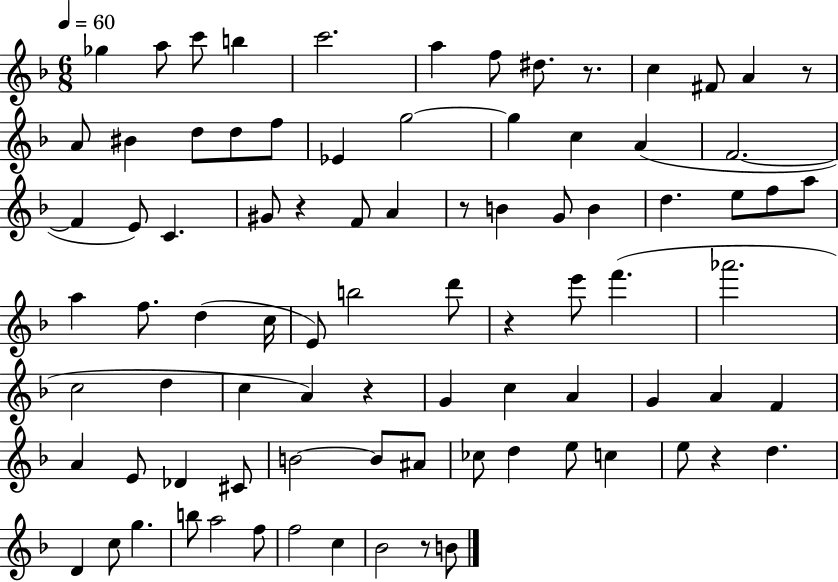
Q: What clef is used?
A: treble